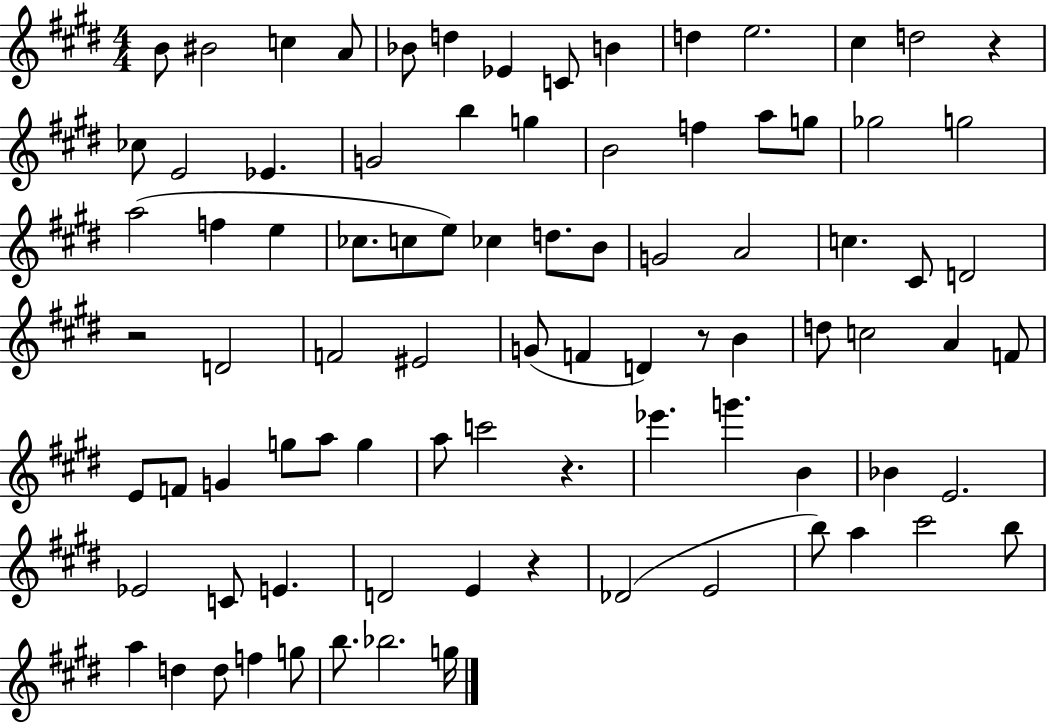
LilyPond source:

{
  \clef treble
  \numericTimeSignature
  \time 4/4
  \key e \major
  b'8 bis'2 c''4 a'8 | bes'8 d''4 ees'4 c'8 b'4 | d''4 e''2. | cis''4 d''2 r4 | \break ces''8 e'2 ees'4. | g'2 b''4 g''4 | b'2 f''4 a''8 g''8 | ges''2 g''2 | \break a''2( f''4 e''4 | ces''8. c''8 e''8) ces''4 d''8. b'8 | g'2 a'2 | c''4. cis'8 d'2 | \break r2 d'2 | f'2 eis'2 | g'8( f'4 d'4) r8 b'4 | d''8 c''2 a'4 f'8 | \break e'8 f'8 g'4 g''8 a''8 g''4 | a''8 c'''2 r4. | ees'''4. g'''4. b'4 | bes'4 e'2. | \break ees'2 c'8 e'4. | d'2 e'4 r4 | des'2( e'2 | b''8) a''4 cis'''2 b''8 | \break a''4 d''4 d''8 f''4 g''8 | b''8. bes''2. g''16 | \bar "|."
}